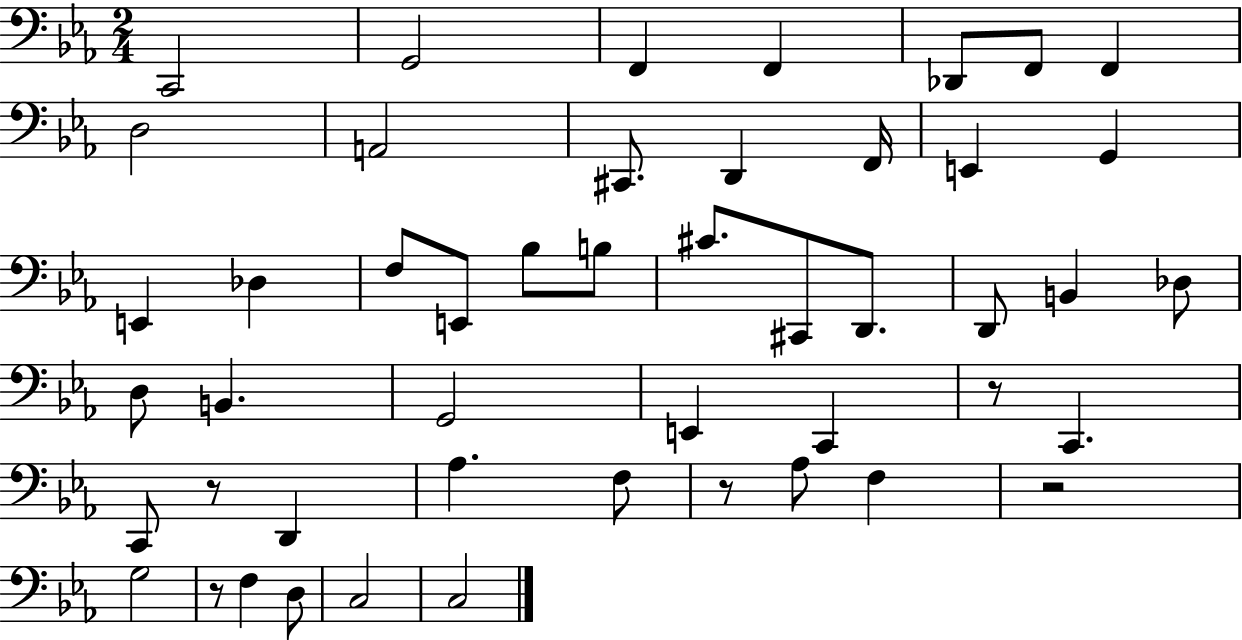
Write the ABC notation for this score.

X:1
T:
M:2/4
L:1/8
K:Eb clef=bass
C,,4 | G,,4 | F,,2 F,,2 | _D,, F,, F,,2 |
D,4 | =A,,4 | ^C,,3/2 D,,2 F,,/2 | =E,,2 G,,2 |
=E,,2 _D,2 | F, =E,, B, =B, | ^C3/2 ^C,, D,,3/2 | D,, =B,,2 _D, |
D, =B,,3 | G,,4 | =E,,2 C,,2 | z C,,3 |
C,, z D,,2 | A,3 F, | z A, F,2 | z4 |
G,4 | z F,2 D, | C,4 | C,4 |]